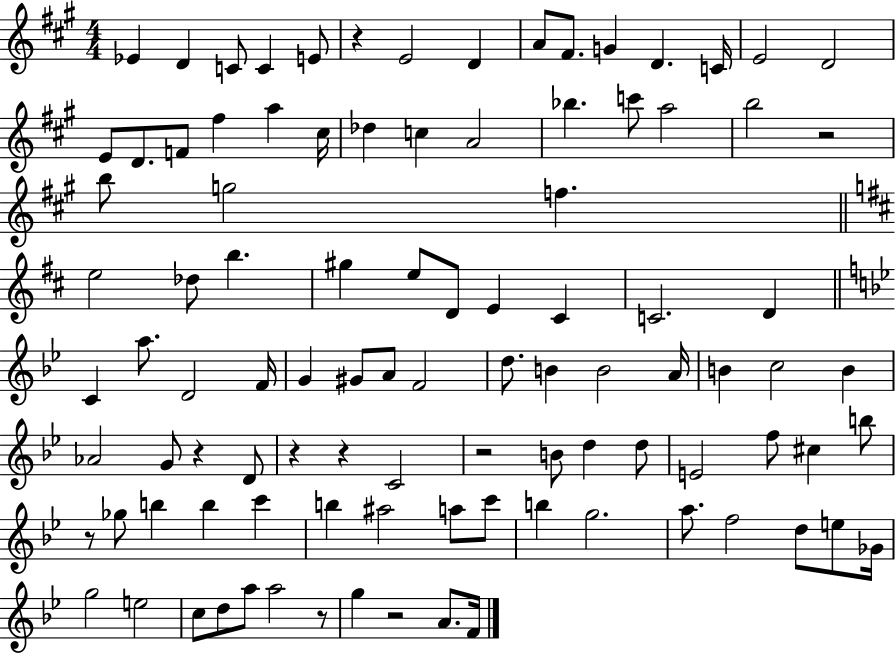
Eb4/q D4/q C4/e C4/q E4/e R/q E4/h D4/q A4/e F#4/e. G4/q D4/q. C4/s E4/h D4/h E4/e D4/e. F4/e F#5/q A5/q C#5/s Db5/q C5/q A4/h Bb5/q. C6/e A5/h B5/h R/h B5/e G5/h F5/q. E5/h Db5/e B5/q. G#5/q E5/e D4/e E4/q C#4/q C4/h. D4/q C4/q A5/e. D4/h F4/s G4/q G#4/e A4/e F4/h D5/e. B4/q B4/h A4/s B4/q C5/h B4/q Ab4/h G4/e R/q D4/e R/q R/q C4/h R/h B4/e D5/q D5/e E4/h F5/e C#5/q B5/e R/e Gb5/e B5/q B5/q C6/q B5/q A#5/h A5/e C6/e B5/q G5/h. A5/e. F5/h D5/e E5/e Gb4/s G5/h E5/h C5/e D5/e A5/e A5/h R/e G5/q R/h A4/e. F4/s